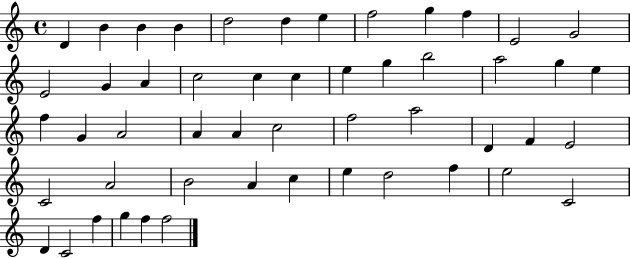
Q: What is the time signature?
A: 4/4